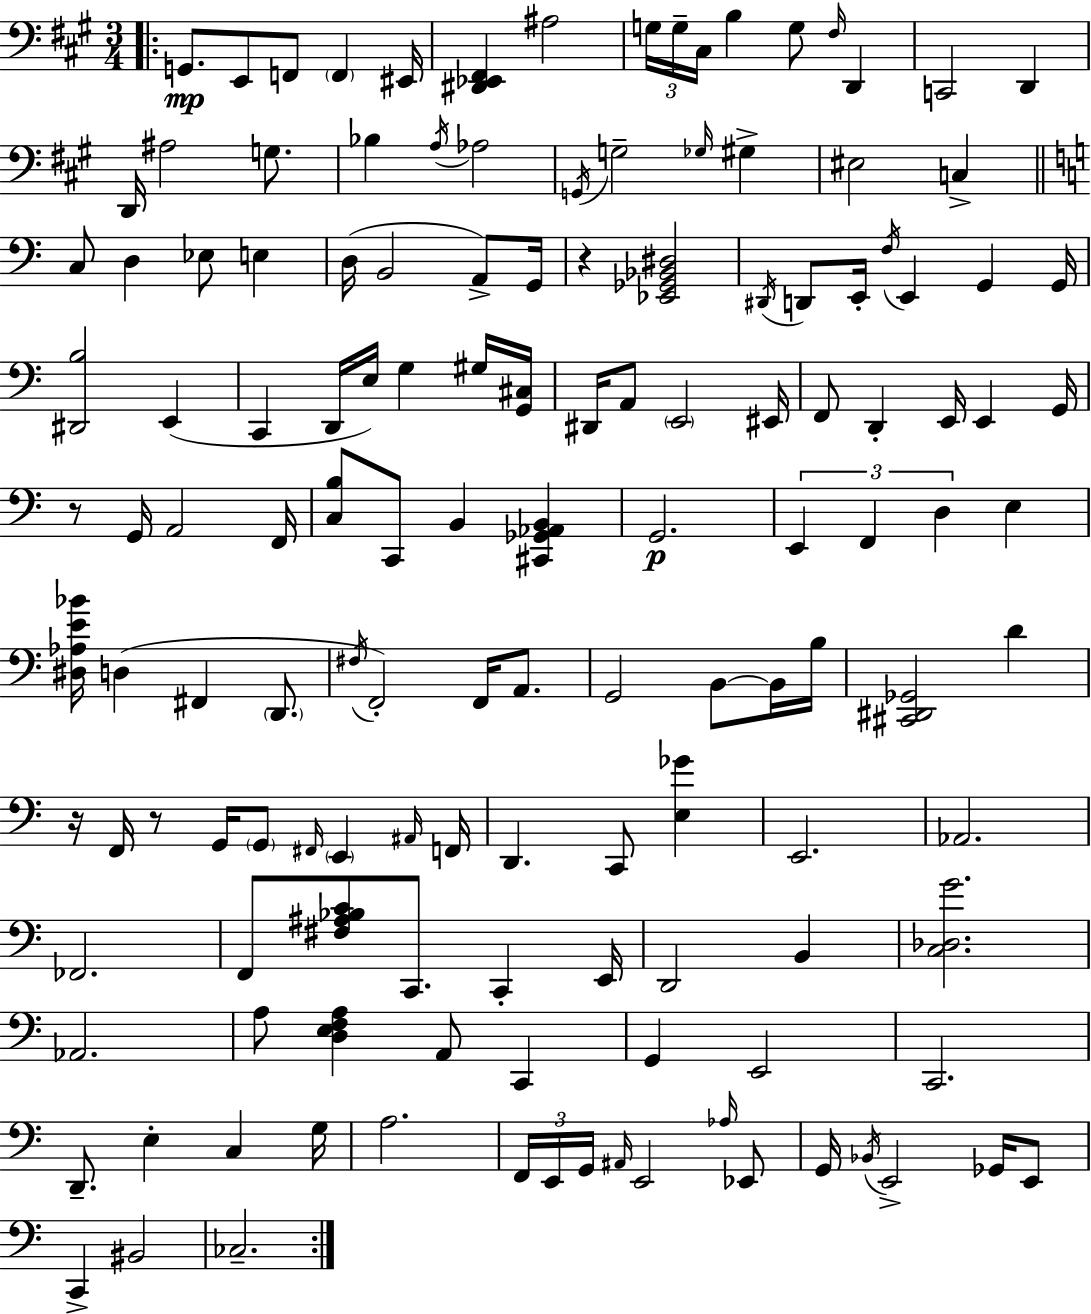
{
  \clef bass
  \numericTimeSignature
  \time 3/4
  \key a \major
  \repeat volta 2 { \bar ".|:" g,8.\mp e,8 f,8 \parenthesize f,4 eis,16 | <dis, ees, fis,>4 ais2 | \tuplet 3/2 { g16 g16-- cis16 } b4 g8 \grace { fis16 } d,4 | c,2 d,4 | \break d,16 ais2 g8. | bes4 \acciaccatura { a16 } aes2 | \acciaccatura { g,16 } g2-- \grace { ges16 } gis4-> | eis2 c4-> | \break \bar "||" \break \key c \major c8 d4 ees8 e4 | d16( b,2 a,8->) g,16 | r4 <ees, ges, bes, dis>2 | \acciaccatura { dis,16 } d,8 e,16-. \acciaccatura { f16 } e,4 g,4 g,16 | \break <dis, b>2 e,4( | c,4 d,16 e16) g4 gis16 <g, cis>16 | dis,16 a,8 \parenthesize e,2 eis,16 | f,8 d,4-. e,16 e,4 g,16 | \break r8 g,16 a,2 f,16 | <c b>8 c,8 b,4 <cis, ges, aes, b,>4 | g,2.\p | \tuplet 3/2 { e,4 f,4 d4 } e4 | \break <dis aes e' bes'>16 d4( fis,4 \parenthesize d,8. | \acciaccatura { fis16 } f,2-.) f,16 a,8. | g,2 b,8~ b,16 b16 | <cis, dis, ges,>2 d'4 | \break r16 f,16 r8 g,16 \parenthesize g,8 \grace { fis,16 } \parenthesize e,4 \grace { ais,16 } f,16 | d,4. c,8 <e ges'>4 | e,2. | aes,2. | \break fes,2. | f,8 <fis ais bes c'>8 c,8. c,4-. e,16 | d,2 b,4 | <c des g'>2. | \break aes,2. | a8 <d e f a>4 a,8 c,4 | g,4 e,2 | c,2. | \break d,8.-- e4-. c4 g16 | a2. | \tuplet 3/2 { f,16 e,16 g,16 } \grace { ais,16 } e,2 \grace { aes16 } ees,8 | g,16 \acciaccatura { bes,16 } e,2-> ges,16 e,8 | \break c,4-> bis,2 | ces2.-- | }
}